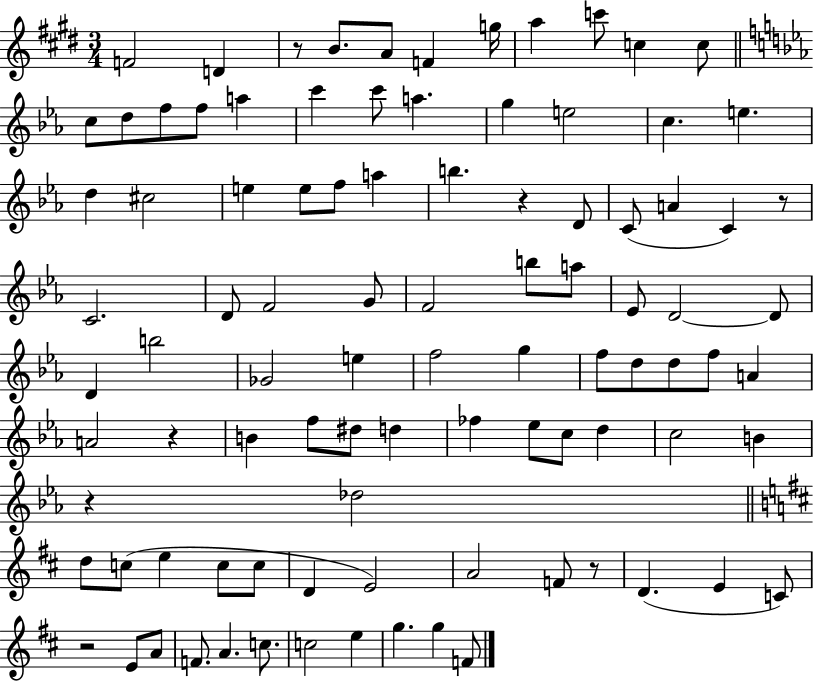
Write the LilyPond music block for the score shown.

{
  \clef treble
  \numericTimeSignature
  \time 3/4
  \key e \major
  f'2 d'4 | r8 b'8. a'8 f'4 g''16 | a''4 c'''8 c''4 c''8 | \bar "||" \break \key ees \major c''8 d''8 f''8 f''8 a''4 | c'''4 c'''8 a''4. | g''4 e''2 | c''4. e''4. | \break d''4 cis''2 | e''4 e''8 f''8 a''4 | b''4. r4 d'8 | c'8( a'4 c'4) r8 | \break c'2. | d'8 f'2 g'8 | f'2 b''8 a''8 | ees'8 d'2~ d'8 | \break d'4 b''2 | ges'2 e''4 | f''2 g''4 | f''8 d''8 d''8 f''8 a'4 | \break a'2 r4 | b'4 f''8 dis''8 d''4 | fes''4 ees''8 c''8 d''4 | c''2 b'4 | \break r4 des''2 | \bar "||" \break \key d \major d''8 c''8( e''4 c''8 c''8 | d'4 e'2) | a'2 f'8 r8 | d'4.( e'4 c'8) | \break r2 e'8 a'8 | f'8. a'4. c''8. | c''2 e''4 | g''4. g''4 f'8 | \break \bar "|."
}